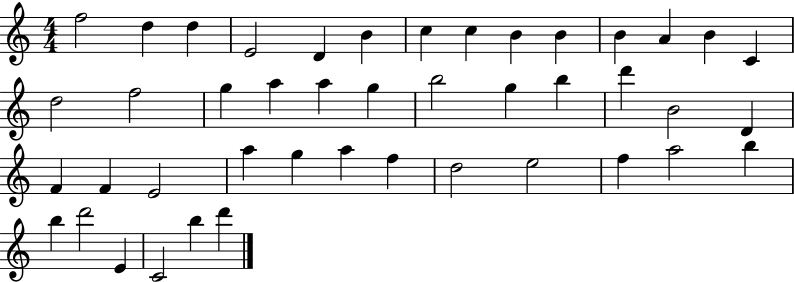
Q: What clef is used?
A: treble